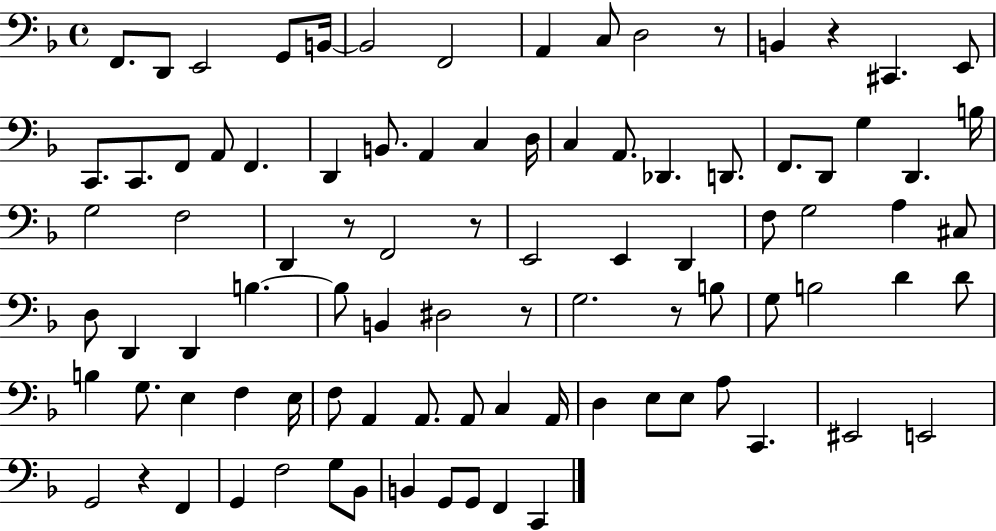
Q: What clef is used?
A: bass